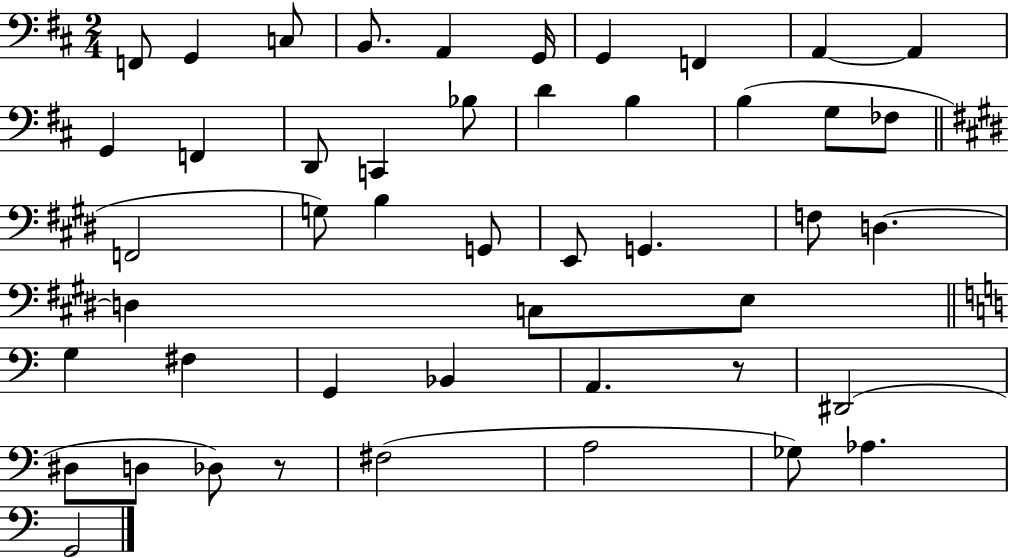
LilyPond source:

{
  \clef bass
  \numericTimeSignature
  \time 2/4
  \key d \major
  f,8 g,4 c8 | b,8. a,4 g,16 | g,4 f,4 | a,4~ a,4 | \break g,4 f,4 | d,8 c,4 bes8 | d'4 b4 | b4( g8 fes8 | \break \bar "||" \break \key e \major f,2 | g8) b4 g,8 | e,8 g,4. | f8 d4.~ | \break d4 c8 e8 | \bar "||" \break \key c \major g4 fis4 | g,4 bes,4 | a,4. r8 | dis,2( | \break dis8 d8 des8) r8 | fis2( | a2 | ges8) aes4. | \break g,2 | \bar "|."
}